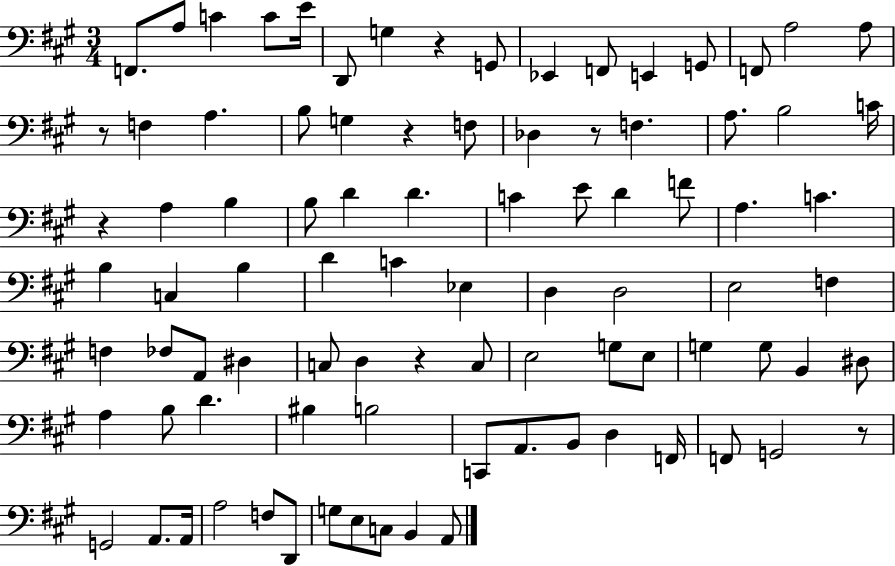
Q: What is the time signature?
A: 3/4